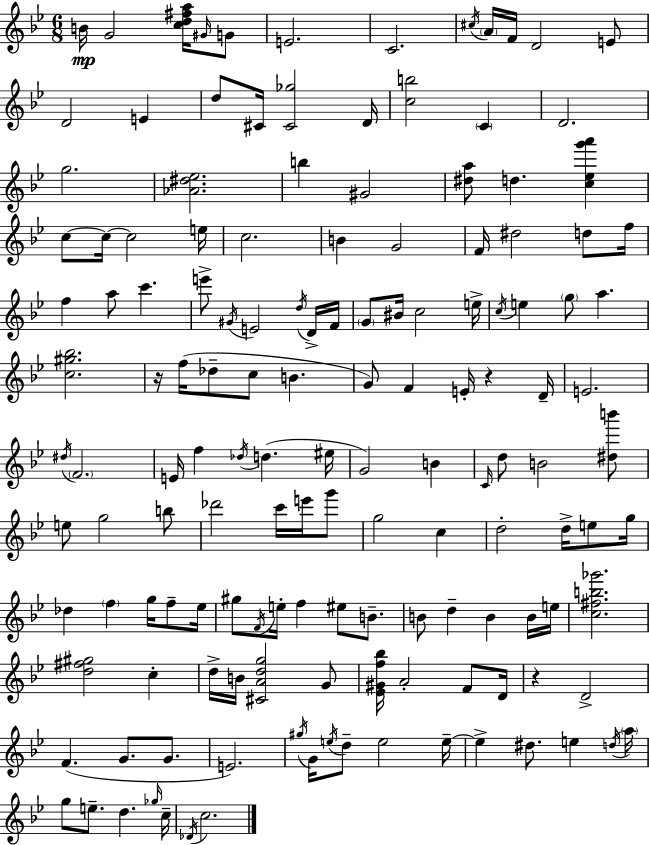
{
  \clef treble
  \numericTimeSignature
  \time 6/8
  \key g \minor
  b'16\mp g'2 <c'' d'' fis'' a''>16 \grace { gis'16 } g'8 | e'2. | c'2. | \acciaccatura { cis''16 } \parenthesize a'16 f'16 d'2 e'8 | \break d'2 e'4 | d''8 cis'16 <cis' ges''>2 d'16 | <c'' b''>2 \parenthesize c'4 | d'2. | \break g''2. | <aes' dis'' ees''>2. | b''4 gis'2 | <dis'' a''>8 d''4. <c'' ees'' g''' a'''>4 | \break c''8~ c''16~ c''2 e''16 | c''2. | b'4 g'2 | f'16 dis''2 d''8 f''16 | \break f''4 a''8 c'''4. | e'''8-> \acciaccatura { gis'16 } e'2 \acciaccatura { d''16 } d'16-> f'16 | \parenthesize g'8 bis'16 c''2 e''16-> | \acciaccatura { c''16 } e''4 \parenthesize g''8 a''4. | \break <c'' gis'' bes''>2. | r16 f''16( des''8-- c''8 b'4. | g'8) f'4 e'16-. r4 d'16-- | e'2. | \break \acciaccatura { dis''16 } \parenthesize f'2. | e'16 f''4 \acciaccatura { des''16 }( d''4. eis''16 | g'2) b'4 | \grace { c'16 } d''8 b'2 <dis'' b'''>8 | \break e''8 g''2 b''8 | des'''2 c'''16 e'''16 g'''8 | g''2 c''4 | d''2-. d''16-> e''8 g''16 | \break des''4 \parenthesize f''4 g''16 f''8-- ees''16 | gis''8 \acciaccatura { f'16 } e''16-. f''4 eis''8 b'8.-- | b'8 d''4-- b'4 b'16 e''16 | <c'' fis'' b'' ges'''>2. | \break <d'' fis'' gis''>2 c''4-. | d''16-> b'16 <cis' a' d'' g''>2 g'8 | <ees' gis' f'' bes''>16 a'2-. f'8 d'16 | r4 d'2-> | \break f'4.( g'8. g'8. | e'2.) | \acciaccatura { gis''16 } g'16 \acciaccatura { e''16 } d''8-- e''2 e''16--~ | e''4-> dis''8. e''4 \acciaccatura { d''16 } \parenthesize a''16 | \break g''8 e''8.-- d''4. \grace { ges''16 } c''16-- | \acciaccatura { des'16 } c''2. | \bar "|."
}